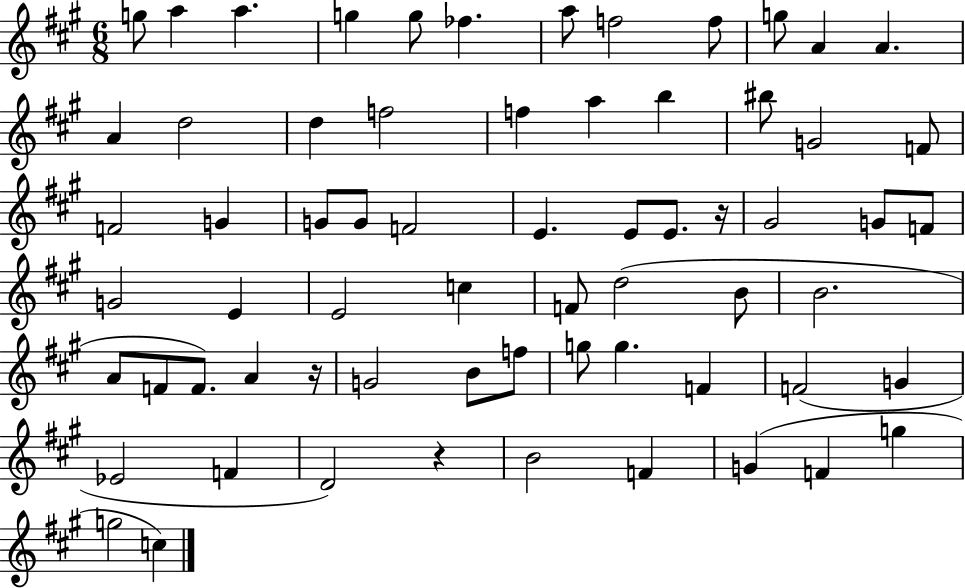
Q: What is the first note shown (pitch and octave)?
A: G5